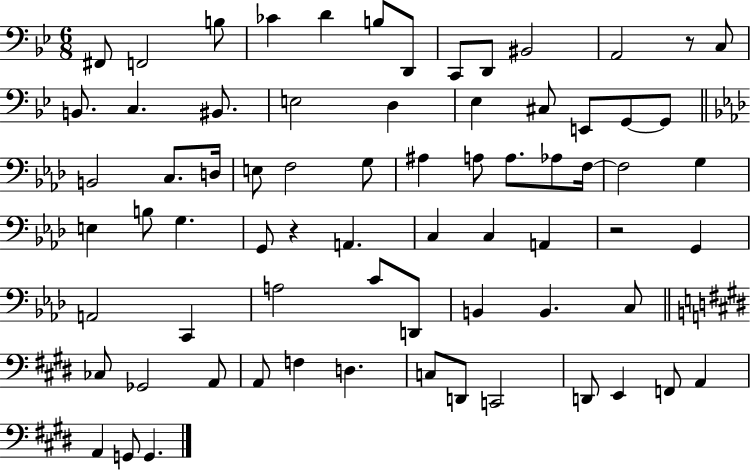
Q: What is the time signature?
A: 6/8